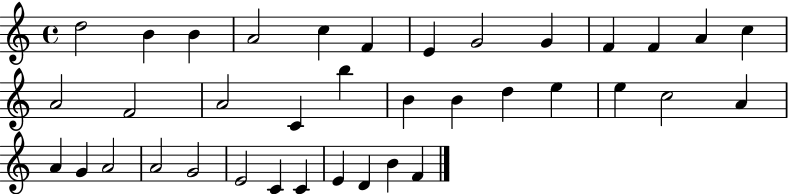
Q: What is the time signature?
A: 4/4